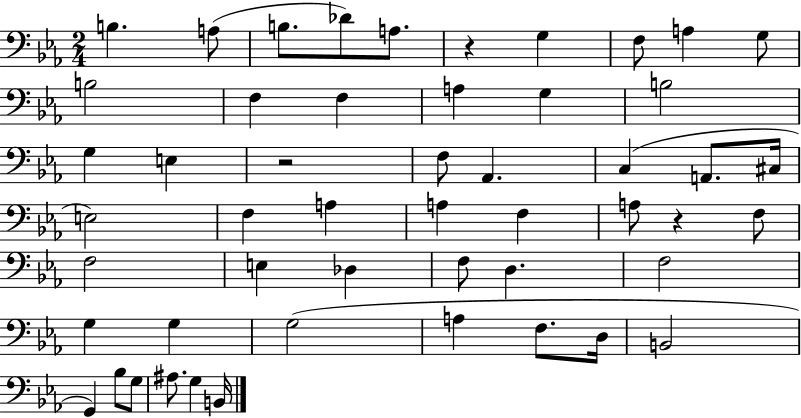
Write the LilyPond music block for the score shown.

{
  \clef bass
  \numericTimeSignature
  \time 2/4
  \key ees \major
  b4. a8( | b8. des'8) a8. | r4 g4 | f8 a4 g8 | \break b2 | f4 f4 | a4 g4 | b2 | \break g4 e4 | r2 | f8 aes,4. | c4( a,8. cis16 | \break e2) | f4 a4 | a4 f4 | a8 r4 f8 | \break f2 | e4 des4 | f8 d4. | f2 | \break g4 g4 | g2( | a4 f8. d16 | b,2 | \break g,4) bes8 g8 | ais8. g4 b,16 | \bar "|."
}